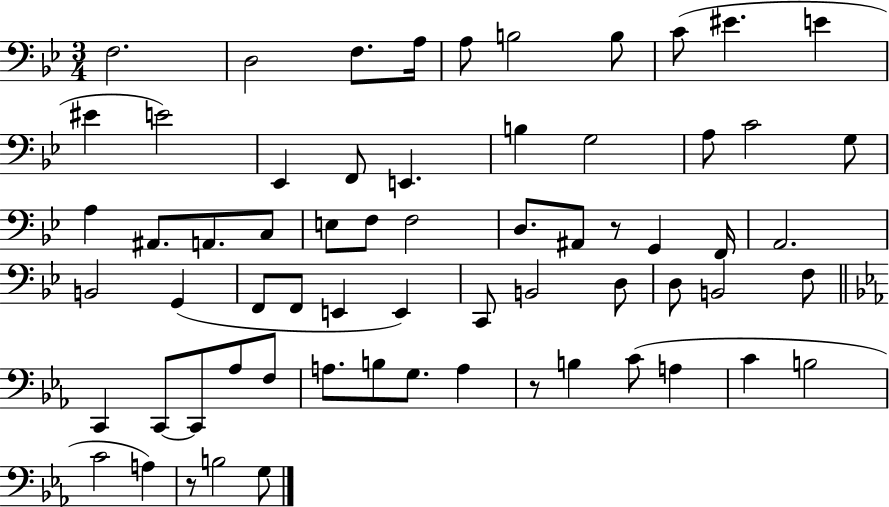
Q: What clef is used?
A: bass